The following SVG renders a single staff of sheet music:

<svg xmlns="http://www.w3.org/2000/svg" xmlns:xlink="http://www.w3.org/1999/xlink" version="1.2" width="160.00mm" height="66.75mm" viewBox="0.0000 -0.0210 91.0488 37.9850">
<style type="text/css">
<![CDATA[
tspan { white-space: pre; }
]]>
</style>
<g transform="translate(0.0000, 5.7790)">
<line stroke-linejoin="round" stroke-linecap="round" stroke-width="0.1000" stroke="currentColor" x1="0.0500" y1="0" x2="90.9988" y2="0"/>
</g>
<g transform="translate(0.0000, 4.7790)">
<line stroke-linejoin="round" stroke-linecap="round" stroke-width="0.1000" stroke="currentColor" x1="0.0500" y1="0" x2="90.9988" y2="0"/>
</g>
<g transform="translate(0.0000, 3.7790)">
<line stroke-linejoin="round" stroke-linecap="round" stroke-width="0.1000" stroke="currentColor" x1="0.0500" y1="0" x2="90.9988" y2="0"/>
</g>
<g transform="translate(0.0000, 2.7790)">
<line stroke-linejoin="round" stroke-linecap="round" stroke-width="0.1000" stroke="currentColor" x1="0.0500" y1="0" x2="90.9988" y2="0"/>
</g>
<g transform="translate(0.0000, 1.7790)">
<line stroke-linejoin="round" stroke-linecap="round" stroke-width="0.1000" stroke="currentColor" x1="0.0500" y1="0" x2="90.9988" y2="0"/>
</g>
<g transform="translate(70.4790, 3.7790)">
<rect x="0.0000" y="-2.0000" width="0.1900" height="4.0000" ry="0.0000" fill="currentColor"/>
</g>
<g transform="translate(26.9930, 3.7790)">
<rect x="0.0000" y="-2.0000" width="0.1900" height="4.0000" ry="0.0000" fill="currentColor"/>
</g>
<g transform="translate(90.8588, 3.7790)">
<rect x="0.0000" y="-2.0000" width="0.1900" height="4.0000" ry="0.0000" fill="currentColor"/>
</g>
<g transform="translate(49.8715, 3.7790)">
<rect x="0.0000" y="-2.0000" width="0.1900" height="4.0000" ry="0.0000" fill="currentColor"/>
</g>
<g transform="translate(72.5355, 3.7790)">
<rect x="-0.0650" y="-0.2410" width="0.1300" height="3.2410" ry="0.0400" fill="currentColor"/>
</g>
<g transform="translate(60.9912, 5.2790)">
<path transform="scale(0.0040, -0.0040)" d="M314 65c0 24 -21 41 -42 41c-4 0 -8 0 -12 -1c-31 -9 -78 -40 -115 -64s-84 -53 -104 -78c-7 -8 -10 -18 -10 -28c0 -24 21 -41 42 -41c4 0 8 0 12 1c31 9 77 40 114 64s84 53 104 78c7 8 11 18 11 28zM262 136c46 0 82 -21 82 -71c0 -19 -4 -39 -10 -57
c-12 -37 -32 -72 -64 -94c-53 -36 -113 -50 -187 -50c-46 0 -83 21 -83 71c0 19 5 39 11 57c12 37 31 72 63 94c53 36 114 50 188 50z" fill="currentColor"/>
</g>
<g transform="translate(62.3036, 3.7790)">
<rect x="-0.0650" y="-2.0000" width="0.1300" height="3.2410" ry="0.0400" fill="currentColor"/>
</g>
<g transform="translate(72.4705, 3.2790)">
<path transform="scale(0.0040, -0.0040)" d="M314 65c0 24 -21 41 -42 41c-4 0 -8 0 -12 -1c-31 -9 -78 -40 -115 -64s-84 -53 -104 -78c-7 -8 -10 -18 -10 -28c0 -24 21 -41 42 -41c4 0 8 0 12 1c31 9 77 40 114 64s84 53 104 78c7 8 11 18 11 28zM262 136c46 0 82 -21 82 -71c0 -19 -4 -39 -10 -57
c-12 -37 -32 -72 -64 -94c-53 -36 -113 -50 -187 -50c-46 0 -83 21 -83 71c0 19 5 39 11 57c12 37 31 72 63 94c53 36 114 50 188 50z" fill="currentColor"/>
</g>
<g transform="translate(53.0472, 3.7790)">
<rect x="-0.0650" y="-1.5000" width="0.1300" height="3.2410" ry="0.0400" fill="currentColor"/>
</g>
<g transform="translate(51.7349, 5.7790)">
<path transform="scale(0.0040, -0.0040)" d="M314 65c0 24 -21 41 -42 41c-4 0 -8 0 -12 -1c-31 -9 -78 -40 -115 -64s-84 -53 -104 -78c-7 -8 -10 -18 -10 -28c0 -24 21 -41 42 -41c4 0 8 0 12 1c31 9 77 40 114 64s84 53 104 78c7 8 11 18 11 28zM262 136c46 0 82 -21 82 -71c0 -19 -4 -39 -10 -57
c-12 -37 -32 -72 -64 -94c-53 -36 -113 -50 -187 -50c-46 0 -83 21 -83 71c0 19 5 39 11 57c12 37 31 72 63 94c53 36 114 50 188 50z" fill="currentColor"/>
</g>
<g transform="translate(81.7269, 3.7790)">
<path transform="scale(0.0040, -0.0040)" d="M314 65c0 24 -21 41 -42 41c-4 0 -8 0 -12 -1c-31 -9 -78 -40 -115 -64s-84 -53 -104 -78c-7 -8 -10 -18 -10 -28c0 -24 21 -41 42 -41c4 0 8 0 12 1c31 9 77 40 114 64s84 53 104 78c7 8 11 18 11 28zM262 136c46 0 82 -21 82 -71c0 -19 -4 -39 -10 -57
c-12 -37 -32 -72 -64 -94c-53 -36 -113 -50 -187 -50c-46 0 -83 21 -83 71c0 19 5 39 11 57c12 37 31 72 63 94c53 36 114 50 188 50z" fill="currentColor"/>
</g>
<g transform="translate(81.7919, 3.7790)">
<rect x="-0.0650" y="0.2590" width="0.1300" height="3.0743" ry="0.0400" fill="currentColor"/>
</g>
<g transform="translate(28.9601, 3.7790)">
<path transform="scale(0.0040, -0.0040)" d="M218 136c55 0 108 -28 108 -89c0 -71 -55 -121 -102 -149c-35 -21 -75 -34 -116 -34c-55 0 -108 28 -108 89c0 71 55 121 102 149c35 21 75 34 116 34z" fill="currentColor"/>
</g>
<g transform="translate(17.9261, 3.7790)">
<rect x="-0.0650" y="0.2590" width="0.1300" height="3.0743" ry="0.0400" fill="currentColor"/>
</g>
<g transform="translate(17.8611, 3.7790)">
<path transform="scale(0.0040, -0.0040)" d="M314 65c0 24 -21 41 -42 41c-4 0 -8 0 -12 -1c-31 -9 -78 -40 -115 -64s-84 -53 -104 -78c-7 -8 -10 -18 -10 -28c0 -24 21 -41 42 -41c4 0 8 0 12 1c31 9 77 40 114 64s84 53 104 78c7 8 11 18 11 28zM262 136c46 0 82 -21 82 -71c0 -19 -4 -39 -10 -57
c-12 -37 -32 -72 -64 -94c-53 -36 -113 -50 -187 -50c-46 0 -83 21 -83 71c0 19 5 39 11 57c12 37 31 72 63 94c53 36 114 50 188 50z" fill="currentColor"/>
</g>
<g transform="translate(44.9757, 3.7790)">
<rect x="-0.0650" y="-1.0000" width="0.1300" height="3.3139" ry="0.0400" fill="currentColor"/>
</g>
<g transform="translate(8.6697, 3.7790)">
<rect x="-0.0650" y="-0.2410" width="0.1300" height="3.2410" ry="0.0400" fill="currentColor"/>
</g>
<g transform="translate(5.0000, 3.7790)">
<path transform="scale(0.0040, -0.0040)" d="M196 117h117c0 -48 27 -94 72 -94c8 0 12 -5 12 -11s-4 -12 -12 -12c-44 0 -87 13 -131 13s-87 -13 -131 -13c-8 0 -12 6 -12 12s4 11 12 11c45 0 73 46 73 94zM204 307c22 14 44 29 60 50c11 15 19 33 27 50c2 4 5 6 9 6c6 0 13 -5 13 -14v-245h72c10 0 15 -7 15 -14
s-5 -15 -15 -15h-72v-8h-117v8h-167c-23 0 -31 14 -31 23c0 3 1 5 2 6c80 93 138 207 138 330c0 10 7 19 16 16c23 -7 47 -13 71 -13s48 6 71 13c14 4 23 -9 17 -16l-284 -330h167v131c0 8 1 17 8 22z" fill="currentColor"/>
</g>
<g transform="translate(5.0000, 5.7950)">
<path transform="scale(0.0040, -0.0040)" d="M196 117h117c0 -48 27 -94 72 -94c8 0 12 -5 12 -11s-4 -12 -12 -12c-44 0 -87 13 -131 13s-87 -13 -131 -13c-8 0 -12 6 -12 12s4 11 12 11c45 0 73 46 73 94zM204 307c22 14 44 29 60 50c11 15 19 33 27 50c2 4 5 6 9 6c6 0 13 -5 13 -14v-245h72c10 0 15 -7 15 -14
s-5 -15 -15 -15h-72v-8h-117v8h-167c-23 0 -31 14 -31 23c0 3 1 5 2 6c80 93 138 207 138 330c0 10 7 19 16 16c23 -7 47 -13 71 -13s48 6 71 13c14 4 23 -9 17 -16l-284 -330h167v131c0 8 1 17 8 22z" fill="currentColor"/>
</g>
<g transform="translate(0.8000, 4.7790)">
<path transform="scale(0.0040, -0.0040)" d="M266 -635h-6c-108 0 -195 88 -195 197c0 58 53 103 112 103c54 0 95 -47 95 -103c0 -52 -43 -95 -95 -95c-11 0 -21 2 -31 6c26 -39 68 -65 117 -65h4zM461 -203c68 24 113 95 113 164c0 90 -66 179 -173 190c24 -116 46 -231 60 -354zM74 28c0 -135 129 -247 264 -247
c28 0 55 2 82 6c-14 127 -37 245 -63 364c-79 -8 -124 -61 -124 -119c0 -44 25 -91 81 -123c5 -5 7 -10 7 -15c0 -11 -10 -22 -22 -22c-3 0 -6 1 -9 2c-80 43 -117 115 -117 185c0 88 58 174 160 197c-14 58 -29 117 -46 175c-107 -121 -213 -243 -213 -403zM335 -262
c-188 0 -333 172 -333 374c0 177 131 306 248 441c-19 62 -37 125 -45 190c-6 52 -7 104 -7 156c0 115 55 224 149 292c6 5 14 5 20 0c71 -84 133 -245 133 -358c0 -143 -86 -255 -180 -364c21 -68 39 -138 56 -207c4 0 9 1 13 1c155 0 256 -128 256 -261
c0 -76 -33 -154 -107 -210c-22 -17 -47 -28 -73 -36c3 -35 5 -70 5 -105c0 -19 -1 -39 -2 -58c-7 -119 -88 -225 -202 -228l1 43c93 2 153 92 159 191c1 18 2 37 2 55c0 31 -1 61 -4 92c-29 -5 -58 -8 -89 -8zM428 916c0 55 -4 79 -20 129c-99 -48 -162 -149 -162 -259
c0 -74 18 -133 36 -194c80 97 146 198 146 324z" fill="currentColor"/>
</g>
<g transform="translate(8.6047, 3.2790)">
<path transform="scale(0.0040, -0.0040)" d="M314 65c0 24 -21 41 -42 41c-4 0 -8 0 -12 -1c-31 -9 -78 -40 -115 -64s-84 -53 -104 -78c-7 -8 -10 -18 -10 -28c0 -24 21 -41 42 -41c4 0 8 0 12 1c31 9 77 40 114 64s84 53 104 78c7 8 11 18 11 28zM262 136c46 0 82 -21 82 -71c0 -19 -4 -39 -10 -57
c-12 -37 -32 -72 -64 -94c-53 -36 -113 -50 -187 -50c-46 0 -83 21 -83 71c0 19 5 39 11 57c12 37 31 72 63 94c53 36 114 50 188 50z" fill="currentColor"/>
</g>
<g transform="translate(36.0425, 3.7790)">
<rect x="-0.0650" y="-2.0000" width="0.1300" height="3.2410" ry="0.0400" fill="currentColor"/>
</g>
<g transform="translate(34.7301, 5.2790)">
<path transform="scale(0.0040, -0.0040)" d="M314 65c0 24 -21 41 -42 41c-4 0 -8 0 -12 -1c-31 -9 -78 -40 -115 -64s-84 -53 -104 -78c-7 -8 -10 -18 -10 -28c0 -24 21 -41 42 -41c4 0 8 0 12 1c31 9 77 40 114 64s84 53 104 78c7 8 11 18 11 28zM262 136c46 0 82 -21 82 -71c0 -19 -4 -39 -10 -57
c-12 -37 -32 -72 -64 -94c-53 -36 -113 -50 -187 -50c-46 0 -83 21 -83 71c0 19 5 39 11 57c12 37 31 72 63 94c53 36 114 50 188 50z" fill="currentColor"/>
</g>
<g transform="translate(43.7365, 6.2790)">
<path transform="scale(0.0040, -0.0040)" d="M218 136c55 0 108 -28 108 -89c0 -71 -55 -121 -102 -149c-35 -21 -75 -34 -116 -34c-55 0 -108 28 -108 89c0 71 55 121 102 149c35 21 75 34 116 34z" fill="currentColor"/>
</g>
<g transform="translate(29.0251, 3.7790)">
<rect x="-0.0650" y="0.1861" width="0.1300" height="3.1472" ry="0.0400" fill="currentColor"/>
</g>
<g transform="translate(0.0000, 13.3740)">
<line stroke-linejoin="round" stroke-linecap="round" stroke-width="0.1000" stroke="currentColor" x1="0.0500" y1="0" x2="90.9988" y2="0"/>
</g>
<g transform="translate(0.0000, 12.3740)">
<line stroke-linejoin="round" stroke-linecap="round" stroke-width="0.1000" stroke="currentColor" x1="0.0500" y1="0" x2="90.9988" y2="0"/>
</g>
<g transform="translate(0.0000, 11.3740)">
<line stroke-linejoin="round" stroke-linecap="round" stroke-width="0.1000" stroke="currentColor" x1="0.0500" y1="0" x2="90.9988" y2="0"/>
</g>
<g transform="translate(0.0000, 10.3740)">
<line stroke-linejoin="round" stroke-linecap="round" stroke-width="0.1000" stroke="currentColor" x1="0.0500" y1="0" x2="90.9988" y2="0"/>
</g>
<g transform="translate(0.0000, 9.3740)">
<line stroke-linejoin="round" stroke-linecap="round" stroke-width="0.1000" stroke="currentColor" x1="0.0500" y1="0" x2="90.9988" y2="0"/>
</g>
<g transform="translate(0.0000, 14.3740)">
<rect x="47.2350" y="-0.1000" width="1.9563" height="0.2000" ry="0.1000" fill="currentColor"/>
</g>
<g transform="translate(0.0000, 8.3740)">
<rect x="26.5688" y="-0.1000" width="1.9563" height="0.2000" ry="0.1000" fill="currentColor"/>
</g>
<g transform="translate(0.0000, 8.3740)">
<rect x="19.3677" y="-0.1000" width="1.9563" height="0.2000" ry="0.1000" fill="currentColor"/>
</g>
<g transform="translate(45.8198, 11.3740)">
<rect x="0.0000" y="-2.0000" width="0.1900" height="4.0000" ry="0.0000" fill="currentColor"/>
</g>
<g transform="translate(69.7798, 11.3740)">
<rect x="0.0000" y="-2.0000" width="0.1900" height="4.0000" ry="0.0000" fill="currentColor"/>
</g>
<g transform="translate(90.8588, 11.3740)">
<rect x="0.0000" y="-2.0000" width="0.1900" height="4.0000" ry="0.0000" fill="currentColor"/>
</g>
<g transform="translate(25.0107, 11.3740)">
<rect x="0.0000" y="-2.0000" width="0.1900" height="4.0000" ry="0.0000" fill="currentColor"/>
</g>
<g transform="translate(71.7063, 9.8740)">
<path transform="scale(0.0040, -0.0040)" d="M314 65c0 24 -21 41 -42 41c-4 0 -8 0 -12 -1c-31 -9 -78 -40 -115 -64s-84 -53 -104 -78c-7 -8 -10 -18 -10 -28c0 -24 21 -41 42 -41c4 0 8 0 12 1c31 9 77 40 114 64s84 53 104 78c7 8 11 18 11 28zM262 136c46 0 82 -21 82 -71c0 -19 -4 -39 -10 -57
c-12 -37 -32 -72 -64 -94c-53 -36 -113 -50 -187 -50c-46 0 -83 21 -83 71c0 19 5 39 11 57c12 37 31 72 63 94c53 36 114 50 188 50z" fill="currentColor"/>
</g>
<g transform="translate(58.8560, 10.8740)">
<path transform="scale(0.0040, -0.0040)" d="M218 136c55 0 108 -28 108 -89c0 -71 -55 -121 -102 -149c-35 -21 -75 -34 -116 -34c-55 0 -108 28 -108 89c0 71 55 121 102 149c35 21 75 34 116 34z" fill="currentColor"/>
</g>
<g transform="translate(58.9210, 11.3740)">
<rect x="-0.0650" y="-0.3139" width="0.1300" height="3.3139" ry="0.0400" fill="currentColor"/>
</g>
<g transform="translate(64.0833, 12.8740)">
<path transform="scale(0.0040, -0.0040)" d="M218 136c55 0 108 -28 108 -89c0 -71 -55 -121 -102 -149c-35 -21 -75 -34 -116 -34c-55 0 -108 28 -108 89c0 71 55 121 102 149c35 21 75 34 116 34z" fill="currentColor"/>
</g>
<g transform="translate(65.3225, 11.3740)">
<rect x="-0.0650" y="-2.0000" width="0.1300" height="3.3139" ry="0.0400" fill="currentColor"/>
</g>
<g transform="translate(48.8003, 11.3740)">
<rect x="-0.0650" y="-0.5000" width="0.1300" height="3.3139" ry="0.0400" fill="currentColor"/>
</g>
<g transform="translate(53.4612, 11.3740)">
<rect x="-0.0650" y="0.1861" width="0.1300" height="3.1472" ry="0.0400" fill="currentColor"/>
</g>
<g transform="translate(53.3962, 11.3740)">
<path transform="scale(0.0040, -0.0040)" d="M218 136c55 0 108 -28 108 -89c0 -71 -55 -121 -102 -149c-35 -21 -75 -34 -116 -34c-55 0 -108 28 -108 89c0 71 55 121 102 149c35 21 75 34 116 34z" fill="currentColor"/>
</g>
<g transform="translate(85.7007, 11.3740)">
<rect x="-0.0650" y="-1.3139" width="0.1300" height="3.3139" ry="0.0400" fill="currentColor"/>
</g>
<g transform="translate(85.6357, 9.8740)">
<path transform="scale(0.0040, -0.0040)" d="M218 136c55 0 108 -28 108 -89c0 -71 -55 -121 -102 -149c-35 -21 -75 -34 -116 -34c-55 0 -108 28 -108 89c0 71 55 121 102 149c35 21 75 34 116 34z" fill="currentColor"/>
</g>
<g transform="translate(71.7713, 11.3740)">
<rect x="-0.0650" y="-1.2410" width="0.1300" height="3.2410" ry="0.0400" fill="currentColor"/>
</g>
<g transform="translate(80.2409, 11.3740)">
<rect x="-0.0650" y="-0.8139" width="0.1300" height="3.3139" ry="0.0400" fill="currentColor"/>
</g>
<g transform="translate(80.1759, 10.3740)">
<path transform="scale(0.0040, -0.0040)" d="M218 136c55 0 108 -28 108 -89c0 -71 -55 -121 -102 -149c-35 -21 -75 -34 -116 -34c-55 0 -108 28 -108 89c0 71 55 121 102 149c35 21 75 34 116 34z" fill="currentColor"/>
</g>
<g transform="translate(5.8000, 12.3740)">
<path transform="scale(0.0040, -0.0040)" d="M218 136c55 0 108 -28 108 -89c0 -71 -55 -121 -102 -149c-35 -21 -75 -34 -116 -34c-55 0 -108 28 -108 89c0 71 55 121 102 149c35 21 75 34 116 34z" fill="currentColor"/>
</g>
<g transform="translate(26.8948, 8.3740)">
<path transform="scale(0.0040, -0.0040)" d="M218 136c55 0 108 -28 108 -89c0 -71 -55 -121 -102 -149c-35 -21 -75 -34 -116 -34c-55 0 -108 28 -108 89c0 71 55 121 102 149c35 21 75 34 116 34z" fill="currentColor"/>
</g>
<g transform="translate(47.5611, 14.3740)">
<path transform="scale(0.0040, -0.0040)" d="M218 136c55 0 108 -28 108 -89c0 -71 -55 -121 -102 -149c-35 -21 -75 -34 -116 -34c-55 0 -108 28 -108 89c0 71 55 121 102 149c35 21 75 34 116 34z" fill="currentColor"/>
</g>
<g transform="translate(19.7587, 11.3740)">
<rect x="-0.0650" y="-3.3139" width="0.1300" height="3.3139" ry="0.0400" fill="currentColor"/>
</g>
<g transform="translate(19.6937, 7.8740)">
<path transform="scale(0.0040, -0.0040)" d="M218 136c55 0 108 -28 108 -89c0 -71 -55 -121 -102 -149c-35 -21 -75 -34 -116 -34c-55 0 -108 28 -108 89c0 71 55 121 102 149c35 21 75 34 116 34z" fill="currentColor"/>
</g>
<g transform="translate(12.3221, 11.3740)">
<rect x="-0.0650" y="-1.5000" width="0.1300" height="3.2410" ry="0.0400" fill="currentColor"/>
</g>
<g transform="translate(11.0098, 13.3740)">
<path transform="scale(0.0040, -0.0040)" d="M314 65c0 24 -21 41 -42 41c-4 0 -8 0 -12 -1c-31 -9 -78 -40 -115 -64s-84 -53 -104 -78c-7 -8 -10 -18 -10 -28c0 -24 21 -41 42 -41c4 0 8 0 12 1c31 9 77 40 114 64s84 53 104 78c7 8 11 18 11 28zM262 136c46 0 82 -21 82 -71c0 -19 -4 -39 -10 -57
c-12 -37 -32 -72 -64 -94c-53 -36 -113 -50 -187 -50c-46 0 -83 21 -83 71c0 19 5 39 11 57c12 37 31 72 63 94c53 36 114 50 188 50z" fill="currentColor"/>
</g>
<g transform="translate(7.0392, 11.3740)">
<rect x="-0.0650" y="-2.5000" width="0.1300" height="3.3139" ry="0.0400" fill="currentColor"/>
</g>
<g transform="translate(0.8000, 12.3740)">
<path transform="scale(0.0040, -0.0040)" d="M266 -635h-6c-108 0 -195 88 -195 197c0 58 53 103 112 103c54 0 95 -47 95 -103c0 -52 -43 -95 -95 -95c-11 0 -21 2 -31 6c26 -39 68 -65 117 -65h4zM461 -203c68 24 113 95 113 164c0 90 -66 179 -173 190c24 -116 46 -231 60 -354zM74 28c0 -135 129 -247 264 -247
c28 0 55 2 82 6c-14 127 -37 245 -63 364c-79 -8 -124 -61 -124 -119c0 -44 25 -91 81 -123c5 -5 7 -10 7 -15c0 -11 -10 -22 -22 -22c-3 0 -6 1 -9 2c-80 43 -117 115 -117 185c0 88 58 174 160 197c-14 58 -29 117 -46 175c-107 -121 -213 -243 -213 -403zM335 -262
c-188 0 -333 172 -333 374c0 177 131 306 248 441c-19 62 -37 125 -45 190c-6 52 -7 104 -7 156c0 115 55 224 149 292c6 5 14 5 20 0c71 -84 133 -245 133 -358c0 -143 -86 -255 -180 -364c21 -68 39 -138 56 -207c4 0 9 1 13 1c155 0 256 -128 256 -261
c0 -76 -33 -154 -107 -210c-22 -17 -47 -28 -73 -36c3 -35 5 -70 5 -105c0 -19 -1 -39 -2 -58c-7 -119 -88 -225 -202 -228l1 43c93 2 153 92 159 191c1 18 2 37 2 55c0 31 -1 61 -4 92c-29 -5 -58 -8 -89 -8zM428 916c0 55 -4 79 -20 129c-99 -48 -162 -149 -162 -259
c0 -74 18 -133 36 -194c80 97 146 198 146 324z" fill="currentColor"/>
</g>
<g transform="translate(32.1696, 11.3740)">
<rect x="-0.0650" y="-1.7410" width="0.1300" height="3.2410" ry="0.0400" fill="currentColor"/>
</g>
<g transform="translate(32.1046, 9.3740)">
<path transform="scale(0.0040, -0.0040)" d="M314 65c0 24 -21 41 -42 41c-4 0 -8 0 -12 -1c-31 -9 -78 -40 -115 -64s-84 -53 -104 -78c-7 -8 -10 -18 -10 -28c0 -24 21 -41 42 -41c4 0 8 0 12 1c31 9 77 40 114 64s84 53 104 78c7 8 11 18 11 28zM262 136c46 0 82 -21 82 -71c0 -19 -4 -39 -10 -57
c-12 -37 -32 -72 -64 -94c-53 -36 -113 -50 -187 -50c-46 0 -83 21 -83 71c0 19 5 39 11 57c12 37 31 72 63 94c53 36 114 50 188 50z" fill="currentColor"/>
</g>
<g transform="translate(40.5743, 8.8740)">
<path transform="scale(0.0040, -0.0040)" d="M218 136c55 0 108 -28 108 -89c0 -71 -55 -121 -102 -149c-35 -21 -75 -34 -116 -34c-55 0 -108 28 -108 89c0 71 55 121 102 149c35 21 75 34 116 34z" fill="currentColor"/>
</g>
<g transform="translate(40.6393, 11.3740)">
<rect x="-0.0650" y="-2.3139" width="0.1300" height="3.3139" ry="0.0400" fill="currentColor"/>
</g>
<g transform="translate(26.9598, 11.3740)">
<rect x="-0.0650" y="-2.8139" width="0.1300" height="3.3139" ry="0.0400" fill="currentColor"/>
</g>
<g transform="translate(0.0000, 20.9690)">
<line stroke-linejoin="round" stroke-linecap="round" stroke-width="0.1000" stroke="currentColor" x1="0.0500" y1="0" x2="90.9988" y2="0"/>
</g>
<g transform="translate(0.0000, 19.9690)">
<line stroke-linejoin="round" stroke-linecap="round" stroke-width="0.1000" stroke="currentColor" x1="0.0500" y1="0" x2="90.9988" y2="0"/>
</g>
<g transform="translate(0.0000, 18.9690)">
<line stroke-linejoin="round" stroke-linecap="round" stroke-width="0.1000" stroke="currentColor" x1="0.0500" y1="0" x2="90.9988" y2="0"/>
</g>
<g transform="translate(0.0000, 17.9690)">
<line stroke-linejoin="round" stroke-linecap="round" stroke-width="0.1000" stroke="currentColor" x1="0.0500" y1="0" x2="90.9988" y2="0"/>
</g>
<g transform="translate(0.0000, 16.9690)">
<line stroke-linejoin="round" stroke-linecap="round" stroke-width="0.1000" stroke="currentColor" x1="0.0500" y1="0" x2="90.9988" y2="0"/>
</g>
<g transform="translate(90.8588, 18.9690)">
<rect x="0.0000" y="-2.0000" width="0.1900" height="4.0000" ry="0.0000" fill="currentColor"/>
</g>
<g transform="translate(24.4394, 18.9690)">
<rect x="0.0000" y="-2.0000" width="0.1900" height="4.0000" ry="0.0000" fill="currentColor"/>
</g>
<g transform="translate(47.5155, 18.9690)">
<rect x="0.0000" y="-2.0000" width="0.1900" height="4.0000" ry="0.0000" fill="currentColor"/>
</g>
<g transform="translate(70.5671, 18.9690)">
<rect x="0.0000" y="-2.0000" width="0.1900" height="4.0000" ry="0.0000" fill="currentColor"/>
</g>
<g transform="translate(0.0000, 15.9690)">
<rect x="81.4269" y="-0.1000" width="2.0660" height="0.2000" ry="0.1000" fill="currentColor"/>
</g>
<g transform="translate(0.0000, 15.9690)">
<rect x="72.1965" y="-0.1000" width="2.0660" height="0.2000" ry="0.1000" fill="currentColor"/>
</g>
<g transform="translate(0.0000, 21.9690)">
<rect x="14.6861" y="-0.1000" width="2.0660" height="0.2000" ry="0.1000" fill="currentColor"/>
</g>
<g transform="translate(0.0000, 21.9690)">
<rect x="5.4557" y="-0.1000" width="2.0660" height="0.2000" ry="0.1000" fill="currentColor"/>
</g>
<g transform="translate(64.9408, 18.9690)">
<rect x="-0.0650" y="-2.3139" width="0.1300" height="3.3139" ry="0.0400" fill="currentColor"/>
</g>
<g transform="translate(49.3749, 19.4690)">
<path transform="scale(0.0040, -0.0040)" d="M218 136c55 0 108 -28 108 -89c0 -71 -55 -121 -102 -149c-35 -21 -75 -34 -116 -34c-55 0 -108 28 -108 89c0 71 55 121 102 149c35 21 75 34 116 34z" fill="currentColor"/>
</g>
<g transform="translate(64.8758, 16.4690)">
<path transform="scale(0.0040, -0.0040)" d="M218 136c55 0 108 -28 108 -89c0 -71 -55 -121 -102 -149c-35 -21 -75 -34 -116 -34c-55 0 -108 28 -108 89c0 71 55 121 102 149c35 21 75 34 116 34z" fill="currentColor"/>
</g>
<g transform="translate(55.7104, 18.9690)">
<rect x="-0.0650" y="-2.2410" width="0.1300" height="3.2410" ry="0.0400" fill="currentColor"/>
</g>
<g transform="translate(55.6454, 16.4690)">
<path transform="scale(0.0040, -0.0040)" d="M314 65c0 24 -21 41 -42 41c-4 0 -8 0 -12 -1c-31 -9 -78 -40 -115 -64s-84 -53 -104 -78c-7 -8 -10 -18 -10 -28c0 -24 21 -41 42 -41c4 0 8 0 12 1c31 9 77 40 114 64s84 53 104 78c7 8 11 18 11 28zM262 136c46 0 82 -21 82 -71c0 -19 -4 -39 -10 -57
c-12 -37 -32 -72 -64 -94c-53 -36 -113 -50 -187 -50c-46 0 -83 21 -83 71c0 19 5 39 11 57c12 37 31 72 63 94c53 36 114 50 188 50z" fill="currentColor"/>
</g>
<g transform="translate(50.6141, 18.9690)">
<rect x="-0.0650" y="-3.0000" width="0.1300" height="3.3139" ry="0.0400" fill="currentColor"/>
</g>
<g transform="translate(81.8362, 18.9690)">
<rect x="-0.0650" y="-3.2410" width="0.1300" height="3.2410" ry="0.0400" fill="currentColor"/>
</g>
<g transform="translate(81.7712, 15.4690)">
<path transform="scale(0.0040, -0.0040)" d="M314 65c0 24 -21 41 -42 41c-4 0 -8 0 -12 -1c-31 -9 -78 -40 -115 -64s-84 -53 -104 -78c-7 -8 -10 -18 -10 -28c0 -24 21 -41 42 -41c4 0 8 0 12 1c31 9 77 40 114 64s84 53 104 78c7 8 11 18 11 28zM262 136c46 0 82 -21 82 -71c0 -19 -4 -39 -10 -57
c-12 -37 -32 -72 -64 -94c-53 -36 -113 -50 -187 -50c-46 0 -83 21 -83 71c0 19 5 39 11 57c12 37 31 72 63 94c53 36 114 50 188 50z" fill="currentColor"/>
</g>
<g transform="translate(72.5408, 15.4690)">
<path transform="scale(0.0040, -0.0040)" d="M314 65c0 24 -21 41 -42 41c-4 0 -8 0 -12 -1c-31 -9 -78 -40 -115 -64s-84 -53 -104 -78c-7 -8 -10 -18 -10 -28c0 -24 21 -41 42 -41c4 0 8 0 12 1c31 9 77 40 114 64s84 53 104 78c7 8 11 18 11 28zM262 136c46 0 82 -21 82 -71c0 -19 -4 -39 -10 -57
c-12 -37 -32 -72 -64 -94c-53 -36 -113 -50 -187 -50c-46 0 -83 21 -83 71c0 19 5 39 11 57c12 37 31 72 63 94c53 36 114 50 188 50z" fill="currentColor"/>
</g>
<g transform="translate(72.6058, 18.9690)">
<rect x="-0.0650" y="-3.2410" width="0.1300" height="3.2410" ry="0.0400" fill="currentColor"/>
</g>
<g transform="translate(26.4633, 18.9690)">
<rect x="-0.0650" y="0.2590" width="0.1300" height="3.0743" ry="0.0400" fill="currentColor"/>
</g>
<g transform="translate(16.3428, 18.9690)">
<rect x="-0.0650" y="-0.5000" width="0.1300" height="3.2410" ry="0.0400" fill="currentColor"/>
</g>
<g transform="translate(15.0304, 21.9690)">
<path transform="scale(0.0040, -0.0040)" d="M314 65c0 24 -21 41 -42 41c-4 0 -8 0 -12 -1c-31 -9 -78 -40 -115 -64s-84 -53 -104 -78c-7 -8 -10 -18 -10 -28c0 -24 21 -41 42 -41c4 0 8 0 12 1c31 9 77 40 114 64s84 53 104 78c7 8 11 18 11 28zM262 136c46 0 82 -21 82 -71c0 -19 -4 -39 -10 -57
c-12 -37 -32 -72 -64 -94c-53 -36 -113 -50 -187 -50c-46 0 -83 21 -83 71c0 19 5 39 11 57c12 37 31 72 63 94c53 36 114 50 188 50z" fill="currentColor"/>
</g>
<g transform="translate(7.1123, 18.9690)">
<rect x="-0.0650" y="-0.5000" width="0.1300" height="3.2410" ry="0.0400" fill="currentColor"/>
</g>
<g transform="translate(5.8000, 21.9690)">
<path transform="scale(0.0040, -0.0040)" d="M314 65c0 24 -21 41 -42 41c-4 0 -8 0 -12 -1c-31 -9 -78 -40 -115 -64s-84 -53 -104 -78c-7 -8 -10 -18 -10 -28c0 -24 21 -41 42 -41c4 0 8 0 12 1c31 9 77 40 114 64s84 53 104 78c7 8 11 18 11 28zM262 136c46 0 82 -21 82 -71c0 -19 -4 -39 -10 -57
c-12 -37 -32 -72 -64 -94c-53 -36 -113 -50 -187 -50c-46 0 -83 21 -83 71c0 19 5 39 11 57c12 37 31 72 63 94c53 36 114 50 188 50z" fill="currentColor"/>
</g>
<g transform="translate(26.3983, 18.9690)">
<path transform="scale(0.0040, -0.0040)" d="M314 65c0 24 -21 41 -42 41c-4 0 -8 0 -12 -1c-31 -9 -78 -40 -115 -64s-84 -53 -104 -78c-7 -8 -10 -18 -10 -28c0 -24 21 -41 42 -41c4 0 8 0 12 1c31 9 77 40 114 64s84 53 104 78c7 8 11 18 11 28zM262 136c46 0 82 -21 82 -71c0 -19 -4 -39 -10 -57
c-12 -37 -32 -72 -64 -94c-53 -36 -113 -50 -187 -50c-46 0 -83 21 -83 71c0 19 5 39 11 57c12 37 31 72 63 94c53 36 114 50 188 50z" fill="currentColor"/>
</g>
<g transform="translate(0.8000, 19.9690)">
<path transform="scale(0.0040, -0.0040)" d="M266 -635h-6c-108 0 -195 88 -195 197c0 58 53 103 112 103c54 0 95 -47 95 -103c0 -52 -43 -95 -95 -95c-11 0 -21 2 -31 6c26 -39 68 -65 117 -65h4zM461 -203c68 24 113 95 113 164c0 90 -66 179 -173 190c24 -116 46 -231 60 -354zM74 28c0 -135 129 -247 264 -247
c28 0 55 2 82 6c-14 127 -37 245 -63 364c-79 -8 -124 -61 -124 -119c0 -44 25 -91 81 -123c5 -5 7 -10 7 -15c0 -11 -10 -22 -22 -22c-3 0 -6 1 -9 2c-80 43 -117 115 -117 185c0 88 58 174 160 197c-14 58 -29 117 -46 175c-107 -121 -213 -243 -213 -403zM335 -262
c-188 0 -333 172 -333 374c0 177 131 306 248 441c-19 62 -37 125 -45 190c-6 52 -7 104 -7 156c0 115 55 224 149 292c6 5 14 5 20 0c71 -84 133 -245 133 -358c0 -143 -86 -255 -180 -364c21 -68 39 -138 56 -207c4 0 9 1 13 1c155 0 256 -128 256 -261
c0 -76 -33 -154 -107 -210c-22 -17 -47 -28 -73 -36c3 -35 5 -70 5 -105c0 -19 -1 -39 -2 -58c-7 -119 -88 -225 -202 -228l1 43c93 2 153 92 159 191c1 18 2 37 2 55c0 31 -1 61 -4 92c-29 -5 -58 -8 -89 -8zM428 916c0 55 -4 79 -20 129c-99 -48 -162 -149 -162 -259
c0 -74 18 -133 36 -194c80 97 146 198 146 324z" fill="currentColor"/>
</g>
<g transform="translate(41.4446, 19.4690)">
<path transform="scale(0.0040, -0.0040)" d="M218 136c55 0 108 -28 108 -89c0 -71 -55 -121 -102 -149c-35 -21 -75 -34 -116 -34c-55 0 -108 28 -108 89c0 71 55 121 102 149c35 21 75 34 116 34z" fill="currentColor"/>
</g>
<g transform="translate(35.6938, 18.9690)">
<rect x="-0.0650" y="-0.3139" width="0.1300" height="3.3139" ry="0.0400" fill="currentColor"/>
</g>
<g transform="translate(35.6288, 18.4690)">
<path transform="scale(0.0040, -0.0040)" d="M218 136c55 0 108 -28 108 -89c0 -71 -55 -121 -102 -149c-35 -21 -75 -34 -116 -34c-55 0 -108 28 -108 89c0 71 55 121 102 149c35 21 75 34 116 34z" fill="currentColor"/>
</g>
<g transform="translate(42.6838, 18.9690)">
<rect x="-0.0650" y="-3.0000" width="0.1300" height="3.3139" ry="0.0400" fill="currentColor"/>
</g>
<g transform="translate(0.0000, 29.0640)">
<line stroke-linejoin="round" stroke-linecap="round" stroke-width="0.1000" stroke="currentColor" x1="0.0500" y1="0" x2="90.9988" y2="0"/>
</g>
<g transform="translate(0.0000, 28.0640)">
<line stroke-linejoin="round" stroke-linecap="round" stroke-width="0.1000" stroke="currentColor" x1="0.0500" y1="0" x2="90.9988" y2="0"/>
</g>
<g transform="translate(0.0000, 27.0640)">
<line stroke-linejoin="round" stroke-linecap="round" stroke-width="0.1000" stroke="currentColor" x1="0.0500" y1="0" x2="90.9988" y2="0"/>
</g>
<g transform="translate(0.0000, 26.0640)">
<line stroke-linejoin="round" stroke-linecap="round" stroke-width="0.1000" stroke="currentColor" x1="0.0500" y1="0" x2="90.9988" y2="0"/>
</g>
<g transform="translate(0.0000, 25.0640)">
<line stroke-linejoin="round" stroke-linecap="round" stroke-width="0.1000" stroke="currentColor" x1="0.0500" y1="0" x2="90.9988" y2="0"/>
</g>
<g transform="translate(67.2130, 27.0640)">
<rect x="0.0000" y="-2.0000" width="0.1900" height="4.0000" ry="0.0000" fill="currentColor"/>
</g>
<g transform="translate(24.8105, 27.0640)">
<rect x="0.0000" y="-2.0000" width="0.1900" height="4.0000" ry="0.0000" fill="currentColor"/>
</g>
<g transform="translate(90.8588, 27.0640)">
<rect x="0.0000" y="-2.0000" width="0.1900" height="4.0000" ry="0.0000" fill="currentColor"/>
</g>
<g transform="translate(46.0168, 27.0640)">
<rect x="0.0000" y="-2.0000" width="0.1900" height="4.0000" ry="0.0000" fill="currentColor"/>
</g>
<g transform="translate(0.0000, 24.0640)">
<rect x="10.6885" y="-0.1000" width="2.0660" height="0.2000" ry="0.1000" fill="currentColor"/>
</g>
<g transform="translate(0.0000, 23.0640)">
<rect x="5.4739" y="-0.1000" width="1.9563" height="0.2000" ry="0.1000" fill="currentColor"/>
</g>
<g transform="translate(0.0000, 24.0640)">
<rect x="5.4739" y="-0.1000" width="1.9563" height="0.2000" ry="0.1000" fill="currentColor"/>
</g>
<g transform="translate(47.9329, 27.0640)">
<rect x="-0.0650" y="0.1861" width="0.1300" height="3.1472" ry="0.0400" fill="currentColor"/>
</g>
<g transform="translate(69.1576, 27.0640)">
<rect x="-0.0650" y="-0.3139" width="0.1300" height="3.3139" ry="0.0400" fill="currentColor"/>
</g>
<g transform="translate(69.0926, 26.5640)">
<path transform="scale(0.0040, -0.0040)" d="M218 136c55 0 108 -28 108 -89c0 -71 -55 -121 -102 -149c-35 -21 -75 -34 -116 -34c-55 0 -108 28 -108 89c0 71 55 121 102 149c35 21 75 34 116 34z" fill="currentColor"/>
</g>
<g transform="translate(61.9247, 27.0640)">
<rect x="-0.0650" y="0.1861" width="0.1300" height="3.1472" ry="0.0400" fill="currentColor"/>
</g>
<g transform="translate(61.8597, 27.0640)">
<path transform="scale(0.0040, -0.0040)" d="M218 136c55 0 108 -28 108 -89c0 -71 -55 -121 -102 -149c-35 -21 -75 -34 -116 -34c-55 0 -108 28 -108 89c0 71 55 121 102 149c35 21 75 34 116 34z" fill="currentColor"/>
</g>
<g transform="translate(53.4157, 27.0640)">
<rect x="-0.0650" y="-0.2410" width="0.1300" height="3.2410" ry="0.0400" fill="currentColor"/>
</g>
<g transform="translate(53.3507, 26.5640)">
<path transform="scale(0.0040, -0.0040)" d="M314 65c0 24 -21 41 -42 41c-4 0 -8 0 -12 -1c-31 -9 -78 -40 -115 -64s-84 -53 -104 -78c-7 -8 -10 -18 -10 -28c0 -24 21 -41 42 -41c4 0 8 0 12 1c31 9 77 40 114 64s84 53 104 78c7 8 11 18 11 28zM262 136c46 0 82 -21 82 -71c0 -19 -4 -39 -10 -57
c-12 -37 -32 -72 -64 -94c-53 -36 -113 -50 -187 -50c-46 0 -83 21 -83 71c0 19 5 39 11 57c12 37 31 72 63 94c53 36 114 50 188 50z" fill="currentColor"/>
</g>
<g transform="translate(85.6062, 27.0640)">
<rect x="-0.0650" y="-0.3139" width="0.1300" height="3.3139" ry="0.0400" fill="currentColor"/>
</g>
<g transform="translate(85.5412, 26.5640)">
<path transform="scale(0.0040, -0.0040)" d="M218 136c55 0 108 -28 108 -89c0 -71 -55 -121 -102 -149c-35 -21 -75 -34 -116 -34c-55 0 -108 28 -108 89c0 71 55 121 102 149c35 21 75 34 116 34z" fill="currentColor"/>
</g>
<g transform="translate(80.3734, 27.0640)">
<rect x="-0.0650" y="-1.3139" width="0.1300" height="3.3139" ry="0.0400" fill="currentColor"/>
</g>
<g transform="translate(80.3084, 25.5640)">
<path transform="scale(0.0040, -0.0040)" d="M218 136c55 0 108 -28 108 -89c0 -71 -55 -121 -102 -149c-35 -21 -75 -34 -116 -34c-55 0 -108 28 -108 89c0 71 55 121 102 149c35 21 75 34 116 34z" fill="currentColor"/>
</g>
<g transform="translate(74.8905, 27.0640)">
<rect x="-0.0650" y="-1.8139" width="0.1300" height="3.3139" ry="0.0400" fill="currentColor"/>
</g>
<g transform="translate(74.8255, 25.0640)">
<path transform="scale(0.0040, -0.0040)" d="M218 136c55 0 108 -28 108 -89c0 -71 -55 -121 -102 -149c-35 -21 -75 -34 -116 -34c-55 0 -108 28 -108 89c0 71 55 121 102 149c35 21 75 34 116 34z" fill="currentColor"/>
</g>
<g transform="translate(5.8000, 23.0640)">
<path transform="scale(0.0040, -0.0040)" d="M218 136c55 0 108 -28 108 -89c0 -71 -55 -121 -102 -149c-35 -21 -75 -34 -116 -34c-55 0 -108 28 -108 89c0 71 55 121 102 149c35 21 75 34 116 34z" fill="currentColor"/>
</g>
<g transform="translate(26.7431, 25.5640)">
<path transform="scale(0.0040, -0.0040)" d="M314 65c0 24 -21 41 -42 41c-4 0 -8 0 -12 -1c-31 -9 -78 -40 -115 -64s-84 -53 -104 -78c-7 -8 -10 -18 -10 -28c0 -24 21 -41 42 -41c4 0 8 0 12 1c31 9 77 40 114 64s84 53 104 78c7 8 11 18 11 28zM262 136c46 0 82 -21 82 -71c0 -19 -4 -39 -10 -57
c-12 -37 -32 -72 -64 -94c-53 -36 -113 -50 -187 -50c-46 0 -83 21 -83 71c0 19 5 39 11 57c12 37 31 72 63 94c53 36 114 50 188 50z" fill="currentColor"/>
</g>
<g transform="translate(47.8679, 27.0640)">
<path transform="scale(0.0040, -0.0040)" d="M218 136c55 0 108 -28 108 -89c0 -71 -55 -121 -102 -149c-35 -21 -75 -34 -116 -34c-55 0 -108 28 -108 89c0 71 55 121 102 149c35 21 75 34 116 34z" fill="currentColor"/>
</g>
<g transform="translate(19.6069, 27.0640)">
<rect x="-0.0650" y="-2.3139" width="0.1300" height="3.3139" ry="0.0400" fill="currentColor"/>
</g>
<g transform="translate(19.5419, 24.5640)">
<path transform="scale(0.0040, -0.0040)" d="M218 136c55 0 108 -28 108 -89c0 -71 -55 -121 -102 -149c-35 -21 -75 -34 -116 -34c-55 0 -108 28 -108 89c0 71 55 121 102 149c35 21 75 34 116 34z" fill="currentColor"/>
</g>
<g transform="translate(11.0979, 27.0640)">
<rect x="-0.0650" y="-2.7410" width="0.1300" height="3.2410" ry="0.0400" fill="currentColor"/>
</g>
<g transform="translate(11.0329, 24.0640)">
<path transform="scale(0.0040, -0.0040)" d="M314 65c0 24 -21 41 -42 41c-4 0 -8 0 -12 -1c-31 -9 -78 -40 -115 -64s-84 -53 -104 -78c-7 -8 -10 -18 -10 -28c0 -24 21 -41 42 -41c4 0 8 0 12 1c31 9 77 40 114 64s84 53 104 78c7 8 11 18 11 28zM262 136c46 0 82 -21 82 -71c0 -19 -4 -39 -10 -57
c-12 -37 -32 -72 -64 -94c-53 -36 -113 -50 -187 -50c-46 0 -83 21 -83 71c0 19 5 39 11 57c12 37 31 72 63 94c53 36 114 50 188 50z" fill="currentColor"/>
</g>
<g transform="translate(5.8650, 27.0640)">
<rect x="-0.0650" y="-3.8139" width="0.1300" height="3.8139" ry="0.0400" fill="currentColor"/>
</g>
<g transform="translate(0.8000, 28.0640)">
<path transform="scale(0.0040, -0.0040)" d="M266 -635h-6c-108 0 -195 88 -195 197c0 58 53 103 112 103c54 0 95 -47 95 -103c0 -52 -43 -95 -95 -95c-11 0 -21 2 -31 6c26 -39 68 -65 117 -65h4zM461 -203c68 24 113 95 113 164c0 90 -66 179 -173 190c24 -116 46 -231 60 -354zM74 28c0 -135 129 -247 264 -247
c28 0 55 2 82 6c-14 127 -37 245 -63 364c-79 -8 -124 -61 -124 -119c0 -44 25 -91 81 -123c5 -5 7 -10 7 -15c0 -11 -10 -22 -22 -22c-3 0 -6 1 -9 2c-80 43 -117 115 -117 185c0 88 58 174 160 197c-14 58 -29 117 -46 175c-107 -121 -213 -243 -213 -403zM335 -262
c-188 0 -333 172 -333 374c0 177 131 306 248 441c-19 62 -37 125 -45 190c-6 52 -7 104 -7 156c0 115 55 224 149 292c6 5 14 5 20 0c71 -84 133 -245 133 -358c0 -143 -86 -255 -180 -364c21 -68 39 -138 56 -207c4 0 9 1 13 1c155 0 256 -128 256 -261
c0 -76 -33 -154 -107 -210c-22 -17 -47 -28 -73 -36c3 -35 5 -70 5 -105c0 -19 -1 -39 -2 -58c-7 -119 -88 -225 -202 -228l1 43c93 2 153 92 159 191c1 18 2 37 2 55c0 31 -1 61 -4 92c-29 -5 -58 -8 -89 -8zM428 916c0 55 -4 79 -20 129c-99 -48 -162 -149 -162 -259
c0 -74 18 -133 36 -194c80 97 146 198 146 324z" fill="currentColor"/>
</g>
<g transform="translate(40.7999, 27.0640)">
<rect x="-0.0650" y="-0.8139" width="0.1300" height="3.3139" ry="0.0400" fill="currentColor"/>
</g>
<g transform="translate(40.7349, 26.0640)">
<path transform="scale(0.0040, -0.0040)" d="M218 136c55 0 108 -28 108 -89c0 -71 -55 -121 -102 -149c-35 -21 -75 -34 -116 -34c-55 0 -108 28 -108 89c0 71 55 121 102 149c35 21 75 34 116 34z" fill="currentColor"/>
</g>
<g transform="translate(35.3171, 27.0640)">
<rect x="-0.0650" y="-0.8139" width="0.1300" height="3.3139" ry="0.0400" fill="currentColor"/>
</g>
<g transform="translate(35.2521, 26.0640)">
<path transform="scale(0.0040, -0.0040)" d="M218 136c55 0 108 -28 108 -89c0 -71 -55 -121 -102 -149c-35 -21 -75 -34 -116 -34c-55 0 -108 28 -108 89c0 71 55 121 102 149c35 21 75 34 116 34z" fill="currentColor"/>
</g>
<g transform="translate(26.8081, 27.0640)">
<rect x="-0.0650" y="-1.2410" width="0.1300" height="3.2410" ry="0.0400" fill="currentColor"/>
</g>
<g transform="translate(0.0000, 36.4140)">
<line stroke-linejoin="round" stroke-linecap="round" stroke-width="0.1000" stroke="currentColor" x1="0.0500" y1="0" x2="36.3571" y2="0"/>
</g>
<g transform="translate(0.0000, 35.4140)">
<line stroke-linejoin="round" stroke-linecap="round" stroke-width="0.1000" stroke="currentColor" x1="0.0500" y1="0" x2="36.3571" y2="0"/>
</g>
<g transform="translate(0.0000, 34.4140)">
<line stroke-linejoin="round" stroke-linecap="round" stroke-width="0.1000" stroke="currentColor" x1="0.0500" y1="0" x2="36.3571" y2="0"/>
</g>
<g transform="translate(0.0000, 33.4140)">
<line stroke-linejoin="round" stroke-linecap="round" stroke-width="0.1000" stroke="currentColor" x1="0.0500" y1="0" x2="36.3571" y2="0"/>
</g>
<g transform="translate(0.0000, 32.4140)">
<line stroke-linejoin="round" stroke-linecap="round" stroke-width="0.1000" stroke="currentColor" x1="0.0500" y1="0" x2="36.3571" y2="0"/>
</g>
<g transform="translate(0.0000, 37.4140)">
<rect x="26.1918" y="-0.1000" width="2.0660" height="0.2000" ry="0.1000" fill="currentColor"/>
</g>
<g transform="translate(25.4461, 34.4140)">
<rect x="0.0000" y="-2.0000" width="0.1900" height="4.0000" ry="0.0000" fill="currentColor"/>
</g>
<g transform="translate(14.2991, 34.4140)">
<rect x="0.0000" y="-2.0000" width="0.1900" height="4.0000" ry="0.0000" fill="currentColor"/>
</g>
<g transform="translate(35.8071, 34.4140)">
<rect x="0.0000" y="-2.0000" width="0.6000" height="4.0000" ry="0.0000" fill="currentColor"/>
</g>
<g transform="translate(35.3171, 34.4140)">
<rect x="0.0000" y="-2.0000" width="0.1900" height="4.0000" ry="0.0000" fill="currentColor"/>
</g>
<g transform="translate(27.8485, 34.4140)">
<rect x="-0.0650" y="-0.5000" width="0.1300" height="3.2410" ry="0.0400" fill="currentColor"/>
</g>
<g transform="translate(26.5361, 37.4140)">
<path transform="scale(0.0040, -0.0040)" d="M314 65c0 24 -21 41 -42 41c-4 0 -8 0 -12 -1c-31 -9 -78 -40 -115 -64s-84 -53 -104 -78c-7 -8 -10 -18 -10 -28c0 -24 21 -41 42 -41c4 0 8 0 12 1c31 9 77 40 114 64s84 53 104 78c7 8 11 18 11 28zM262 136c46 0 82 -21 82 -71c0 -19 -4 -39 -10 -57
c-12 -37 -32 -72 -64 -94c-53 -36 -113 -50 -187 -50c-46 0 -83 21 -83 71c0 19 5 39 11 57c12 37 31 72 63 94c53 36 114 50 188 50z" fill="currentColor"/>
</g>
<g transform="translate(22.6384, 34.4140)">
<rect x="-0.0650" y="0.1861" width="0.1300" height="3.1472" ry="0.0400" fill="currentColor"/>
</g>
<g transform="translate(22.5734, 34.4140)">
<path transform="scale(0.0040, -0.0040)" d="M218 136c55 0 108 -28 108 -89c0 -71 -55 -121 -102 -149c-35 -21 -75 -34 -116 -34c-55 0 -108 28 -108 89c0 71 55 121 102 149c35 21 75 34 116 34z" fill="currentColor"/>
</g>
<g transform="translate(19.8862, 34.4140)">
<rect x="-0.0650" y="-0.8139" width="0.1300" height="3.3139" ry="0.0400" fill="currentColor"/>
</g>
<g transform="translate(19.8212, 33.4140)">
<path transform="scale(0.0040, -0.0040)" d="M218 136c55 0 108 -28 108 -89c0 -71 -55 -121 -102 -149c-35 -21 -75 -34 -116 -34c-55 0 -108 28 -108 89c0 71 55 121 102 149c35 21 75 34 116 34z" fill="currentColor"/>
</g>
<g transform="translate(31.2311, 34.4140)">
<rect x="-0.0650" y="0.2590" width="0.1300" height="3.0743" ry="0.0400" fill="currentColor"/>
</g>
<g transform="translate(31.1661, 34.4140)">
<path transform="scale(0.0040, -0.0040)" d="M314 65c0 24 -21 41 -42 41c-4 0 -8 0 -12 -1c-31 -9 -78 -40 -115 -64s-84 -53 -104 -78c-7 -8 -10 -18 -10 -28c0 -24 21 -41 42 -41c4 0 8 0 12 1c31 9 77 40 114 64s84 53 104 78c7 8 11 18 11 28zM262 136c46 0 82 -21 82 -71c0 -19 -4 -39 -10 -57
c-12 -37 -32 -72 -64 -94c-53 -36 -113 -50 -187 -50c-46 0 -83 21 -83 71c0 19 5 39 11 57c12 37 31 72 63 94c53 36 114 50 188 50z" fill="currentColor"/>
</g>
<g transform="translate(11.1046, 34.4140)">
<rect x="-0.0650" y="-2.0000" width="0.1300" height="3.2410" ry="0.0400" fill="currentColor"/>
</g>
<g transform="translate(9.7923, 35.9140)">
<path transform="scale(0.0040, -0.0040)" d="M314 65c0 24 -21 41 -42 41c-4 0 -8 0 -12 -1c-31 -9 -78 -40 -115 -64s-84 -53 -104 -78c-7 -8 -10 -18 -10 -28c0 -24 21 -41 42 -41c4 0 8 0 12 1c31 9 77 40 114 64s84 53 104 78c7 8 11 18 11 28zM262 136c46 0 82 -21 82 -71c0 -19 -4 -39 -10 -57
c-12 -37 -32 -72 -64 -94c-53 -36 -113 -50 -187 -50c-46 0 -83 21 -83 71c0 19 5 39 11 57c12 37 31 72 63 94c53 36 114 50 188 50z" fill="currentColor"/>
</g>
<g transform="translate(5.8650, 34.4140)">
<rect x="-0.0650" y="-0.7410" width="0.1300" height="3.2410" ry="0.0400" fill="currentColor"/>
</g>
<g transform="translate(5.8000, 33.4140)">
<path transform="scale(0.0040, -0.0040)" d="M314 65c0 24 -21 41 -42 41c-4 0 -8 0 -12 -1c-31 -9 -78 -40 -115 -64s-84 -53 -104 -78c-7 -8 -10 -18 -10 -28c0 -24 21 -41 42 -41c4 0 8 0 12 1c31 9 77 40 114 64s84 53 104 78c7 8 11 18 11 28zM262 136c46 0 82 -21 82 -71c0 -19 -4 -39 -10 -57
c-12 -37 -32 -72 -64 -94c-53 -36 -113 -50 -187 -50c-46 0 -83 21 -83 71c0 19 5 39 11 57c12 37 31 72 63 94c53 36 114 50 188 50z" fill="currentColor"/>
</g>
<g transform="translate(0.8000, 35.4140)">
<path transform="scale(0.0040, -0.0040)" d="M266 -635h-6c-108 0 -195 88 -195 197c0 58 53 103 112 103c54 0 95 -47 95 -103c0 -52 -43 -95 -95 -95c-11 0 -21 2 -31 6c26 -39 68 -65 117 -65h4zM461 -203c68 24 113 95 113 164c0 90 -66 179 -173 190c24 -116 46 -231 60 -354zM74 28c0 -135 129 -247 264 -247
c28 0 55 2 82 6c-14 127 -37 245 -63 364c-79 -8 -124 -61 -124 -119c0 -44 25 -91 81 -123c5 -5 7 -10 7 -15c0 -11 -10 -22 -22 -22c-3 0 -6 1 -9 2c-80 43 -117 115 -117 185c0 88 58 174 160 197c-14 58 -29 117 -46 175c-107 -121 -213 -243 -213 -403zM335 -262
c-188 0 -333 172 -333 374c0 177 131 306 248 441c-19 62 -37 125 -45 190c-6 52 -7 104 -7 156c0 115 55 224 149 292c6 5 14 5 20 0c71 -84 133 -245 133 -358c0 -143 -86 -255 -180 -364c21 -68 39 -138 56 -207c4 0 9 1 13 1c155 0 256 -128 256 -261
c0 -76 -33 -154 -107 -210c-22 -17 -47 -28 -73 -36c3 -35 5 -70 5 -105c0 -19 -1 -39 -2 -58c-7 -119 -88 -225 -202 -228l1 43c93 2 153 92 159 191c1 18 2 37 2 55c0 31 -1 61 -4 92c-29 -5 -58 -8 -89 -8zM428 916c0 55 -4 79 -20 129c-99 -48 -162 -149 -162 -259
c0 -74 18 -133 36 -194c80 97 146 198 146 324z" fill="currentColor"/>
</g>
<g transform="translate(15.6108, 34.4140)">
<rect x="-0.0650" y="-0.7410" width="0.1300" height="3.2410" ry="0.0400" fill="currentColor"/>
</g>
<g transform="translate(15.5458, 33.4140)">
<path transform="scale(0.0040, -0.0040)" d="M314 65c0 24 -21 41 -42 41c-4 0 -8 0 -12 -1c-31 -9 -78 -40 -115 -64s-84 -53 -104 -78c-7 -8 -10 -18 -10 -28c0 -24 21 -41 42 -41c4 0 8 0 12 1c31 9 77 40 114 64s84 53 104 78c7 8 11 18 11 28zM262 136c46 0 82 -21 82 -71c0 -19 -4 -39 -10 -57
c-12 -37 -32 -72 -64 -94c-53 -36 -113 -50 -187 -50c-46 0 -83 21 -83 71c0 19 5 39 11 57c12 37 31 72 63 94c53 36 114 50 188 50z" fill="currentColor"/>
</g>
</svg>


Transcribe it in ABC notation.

X:1
T:
M:4/4
L:1/8
K:C
c4 B4 | B2 F4 D2 | E4 F4 | c4 B4 |
G2 E4 b2 | a2 f4 g2 | C2 B2 c2 F2 | e4 d2 e2 |
C4 C4 | B4 c2 A2 | A2 g4 g2 | b4 b4 |
c'2 a4 g2 | e4 d2 d2 | B2 c4 B2 | c2 f2 e2 c2 |
d4 F4 | d4 d2 B2 | C4 B4 |]